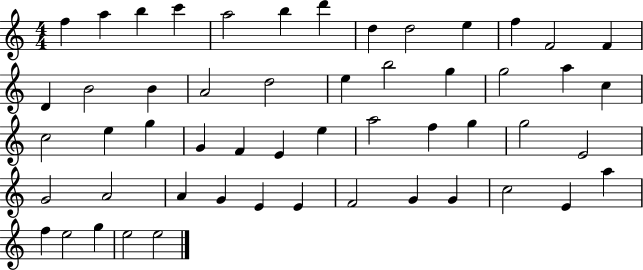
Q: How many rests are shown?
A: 0